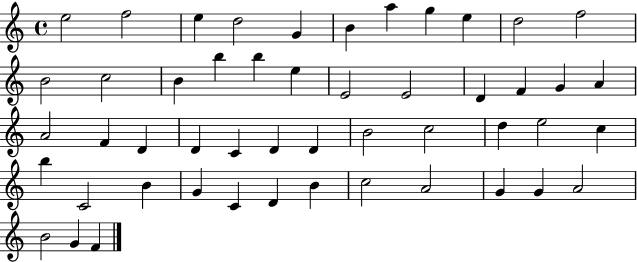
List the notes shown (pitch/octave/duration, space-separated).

E5/h F5/h E5/q D5/h G4/q B4/q A5/q G5/q E5/q D5/h F5/h B4/h C5/h B4/q B5/q B5/q E5/q E4/h E4/h D4/q F4/q G4/q A4/q A4/h F4/q D4/q D4/q C4/q D4/q D4/q B4/h C5/h D5/q E5/h C5/q B5/q C4/h B4/q G4/q C4/q D4/q B4/q C5/h A4/h G4/q G4/q A4/h B4/h G4/q F4/q